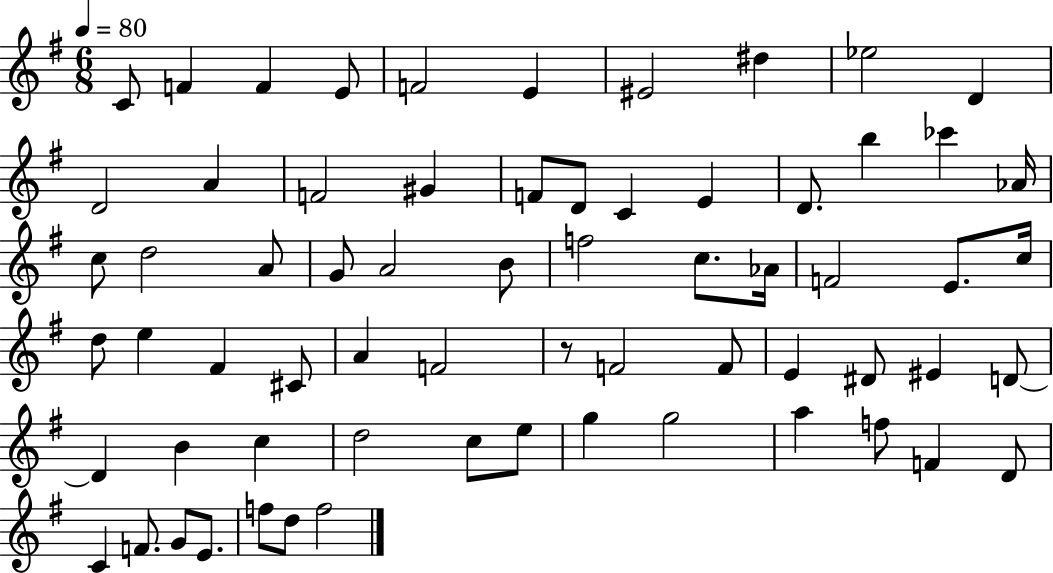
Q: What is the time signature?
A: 6/8